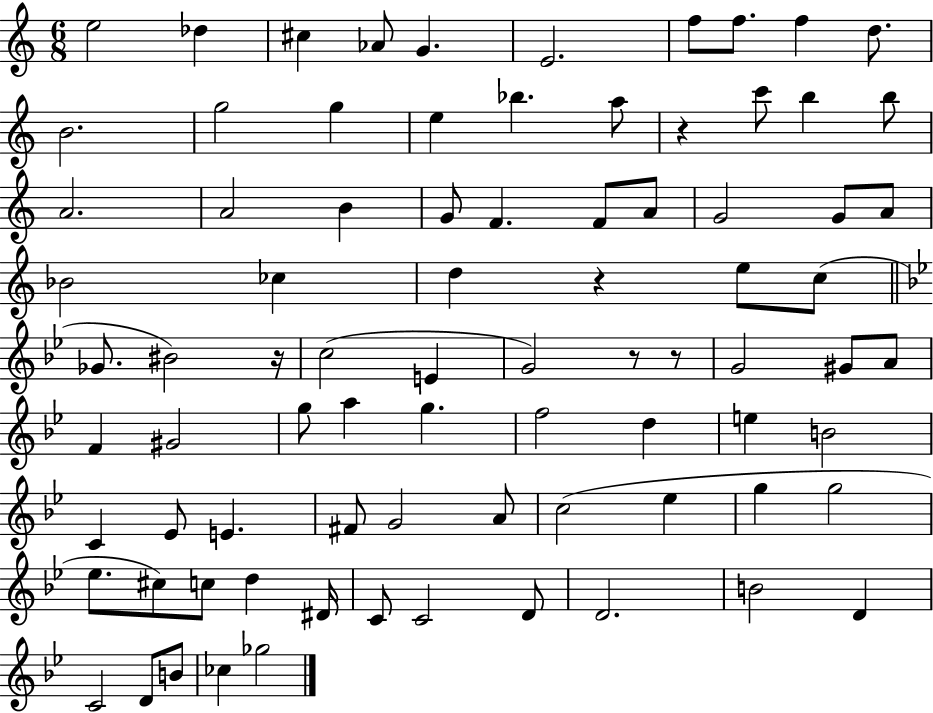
{
  \clef treble
  \numericTimeSignature
  \time 6/8
  \key c \major
  e''2 des''4 | cis''4 aes'8 g'4. | e'2. | f''8 f''8. f''4 d''8. | \break b'2. | g''2 g''4 | e''4 bes''4. a''8 | r4 c'''8 b''4 b''8 | \break a'2. | a'2 b'4 | g'8 f'4. f'8 a'8 | g'2 g'8 a'8 | \break bes'2 ces''4 | d''4 r4 e''8 c''8( | \bar "||" \break \key g \minor ges'8. bis'2) r16 | c''2( e'4 | g'2) r8 r8 | g'2 gis'8 a'8 | \break f'4 gis'2 | g''8 a''4 g''4. | f''2 d''4 | e''4 b'2 | \break c'4 ees'8 e'4. | fis'8 g'2 a'8 | c''2( ees''4 | g''4 g''2 | \break ees''8. cis''8) c''8 d''4 dis'16 | c'8 c'2 d'8 | d'2. | b'2 d'4 | \break c'2 d'8 b'8 | ces''4 ges''2 | \bar "|."
}